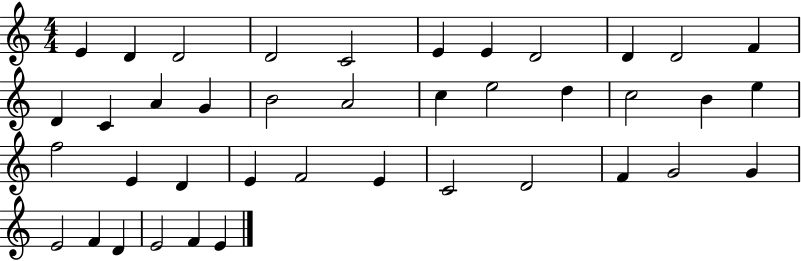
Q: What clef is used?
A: treble